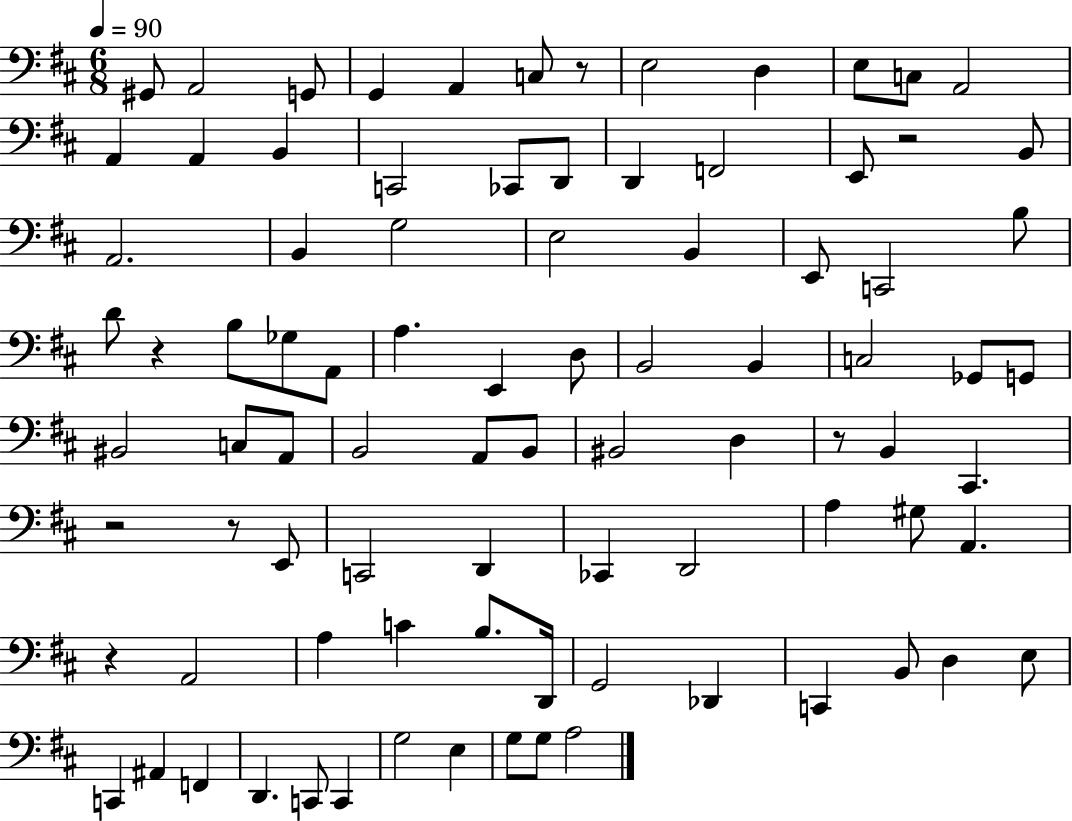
G#2/e A2/h G2/e G2/q A2/q C3/e R/e E3/h D3/q E3/e C3/e A2/h A2/q A2/q B2/q C2/h Cb2/e D2/e D2/q F2/h E2/e R/h B2/e A2/h. B2/q G3/h E3/h B2/q E2/e C2/h B3/e D4/e R/q B3/e Gb3/e A2/e A3/q. E2/q D3/e B2/h B2/q C3/h Gb2/e G2/e B#2/h C3/e A2/e B2/h A2/e B2/e B#2/h D3/q R/e B2/q C#2/q. R/h R/e E2/e C2/h D2/q Cb2/q D2/h A3/q G#3/e A2/q. R/q A2/h A3/q C4/q B3/e. D2/s G2/h Db2/q C2/q B2/e D3/q E3/e C2/q A#2/q F2/q D2/q. C2/e C2/q G3/h E3/q G3/e G3/e A3/h